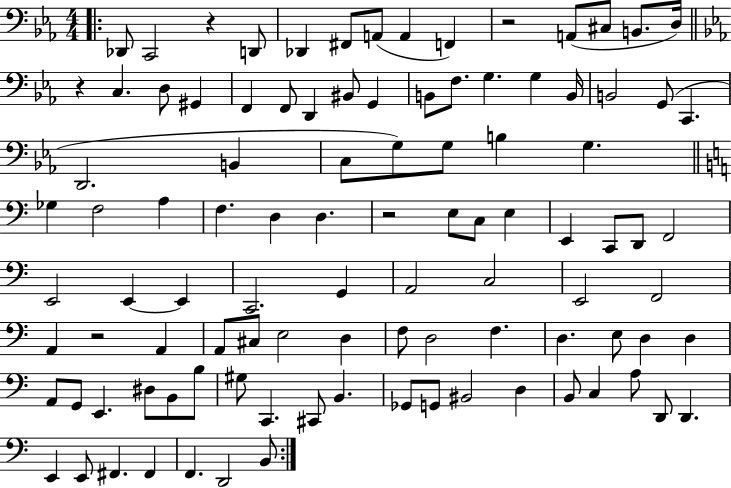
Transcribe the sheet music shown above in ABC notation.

X:1
T:
M:4/4
L:1/8
K:Eb clef=bass
|: _D,, C,,4 z2 =D,, | _D,,2 ^F,, (=A,, =A,,2 =F,,2) | z4 (=A,, ^C, =B,,3/2 D,/2) ||
K:Eb clef=bass
z2 C,3 D, ^G,,2 | F,,2 F,, D,,2 ^B,, G,,2 | =B,, F,3/2 G,3 G,2 =B,,/2 | =B,,4 (G,, C,,3 |
D,,6 =B,,2 | C, G,) G, =B,2 G,3 ||
K:C clef=bass
_G,2 F,4 A,2 | F,3 D,2 D,3 | z4 E, C, E,2 | E,,2 C,, D,, F,,4 |
E,,4 E,,2- E,,2 | C,,6 G,,2 | A,,4 C,4 | E,,4 F,,4 |
A,,2 z4 A,,2 | A,, ^C, E,4 D,2 | F, D,4 F,3 | D,3 E, D,2 D,2 |
A,, G,, E,,3 ^D, B,, B, | ^G, C,,3 ^C,, B,,3 | _G,, =G,, ^B,,4 D,2 | B,, C,2 A, D,, D,,3 |
E,,2 E,, ^F,,3 ^F,,2 | F,,3 D,,4 B,, :|